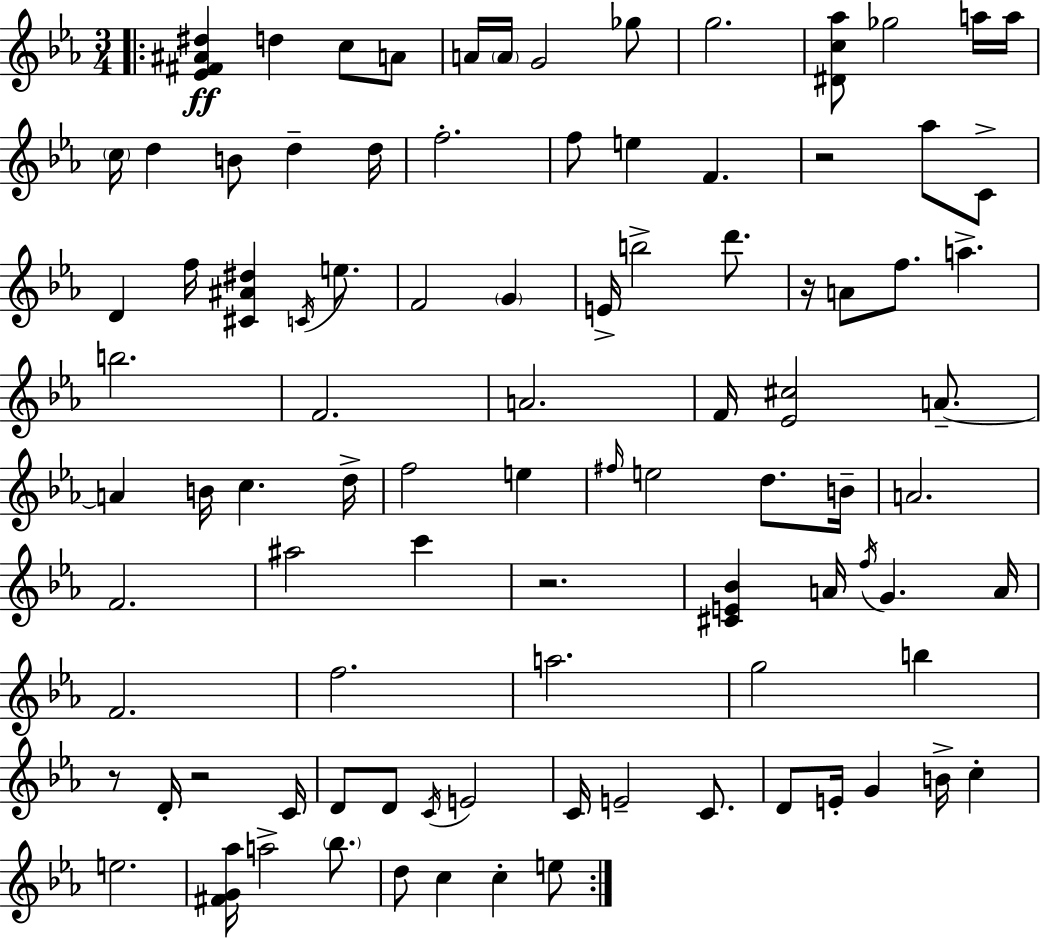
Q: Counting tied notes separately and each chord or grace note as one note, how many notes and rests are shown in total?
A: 94